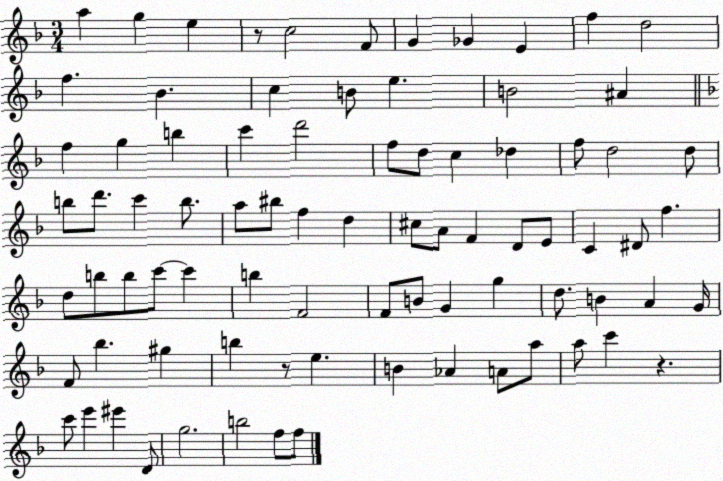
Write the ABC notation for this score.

X:1
T:
M:3/4
L:1/8
K:F
a2 g2 e2 | z c4 F | G2 _G2 E2 | f2 d4 |
f3 B3 | c2 =B e3 | =B4 ^A2 ||
K:F
f2 g2 =b2 | c'2 d'4 | f d c2 _d2 | f d4 d |
=b d'3/2 c'2 =b3/2 | a ^b f2 d2 | ^c A F2 D E | C2 ^D f3 |
d =b =b c'- c'2 | =b2 F4 | F =B G2 g2 | d3/2 =B2 A2 G/2 |
F b3 ^g2 | =b2 z e3 | =B2 _A2 =A =a | a c'2 z3 |
c' e'2 ^e'2 D | g6 | =b4 f f |]